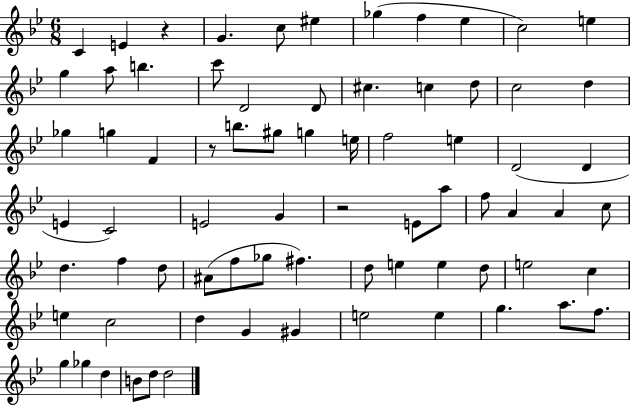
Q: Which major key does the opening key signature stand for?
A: Bb major